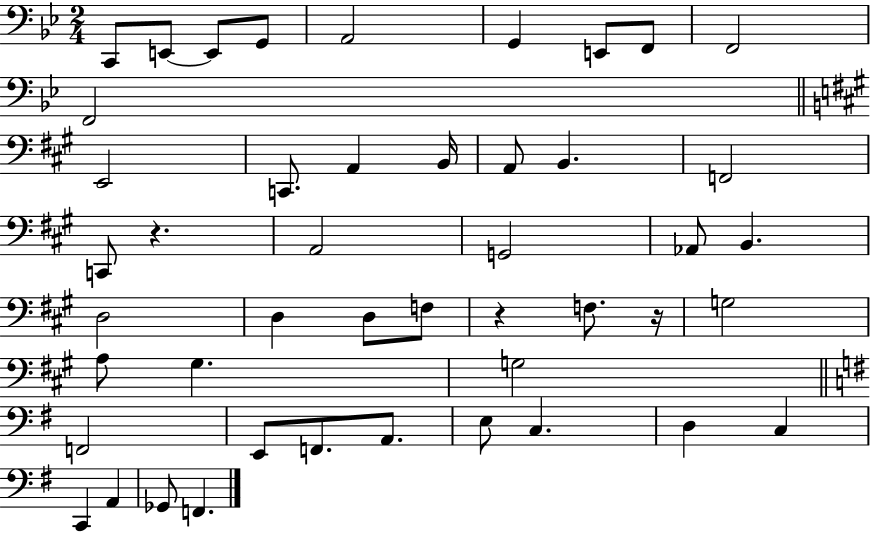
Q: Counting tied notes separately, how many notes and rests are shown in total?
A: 46